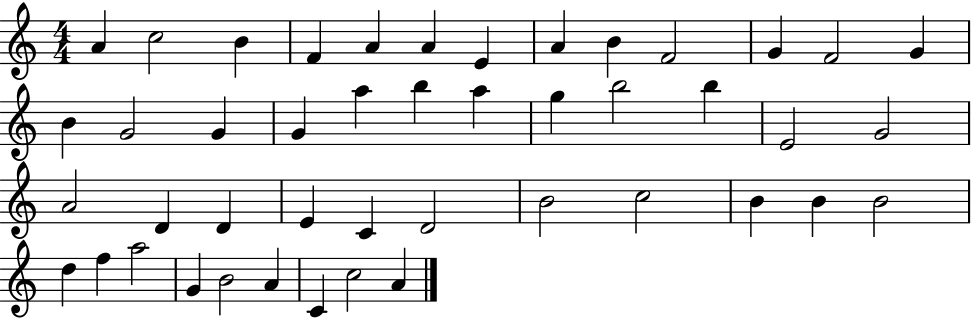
{
  \clef treble
  \numericTimeSignature
  \time 4/4
  \key c \major
  a'4 c''2 b'4 | f'4 a'4 a'4 e'4 | a'4 b'4 f'2 | g'4 f'2 g'4 | \break b'4 g'2 g'4 | g'4 a''4 b''4 a''4 | g''4 b''2 b''4 | e'2 g'2 | \break a'2 d'4 d'4 | e'4 c'4 d'2 | b'2 c''2 | b'4 b'4 b'2 | \break d''4 f''4 a''2 | g'4 b'2 a'4 | c'4 c''2 a'4 | \bar "|."
}